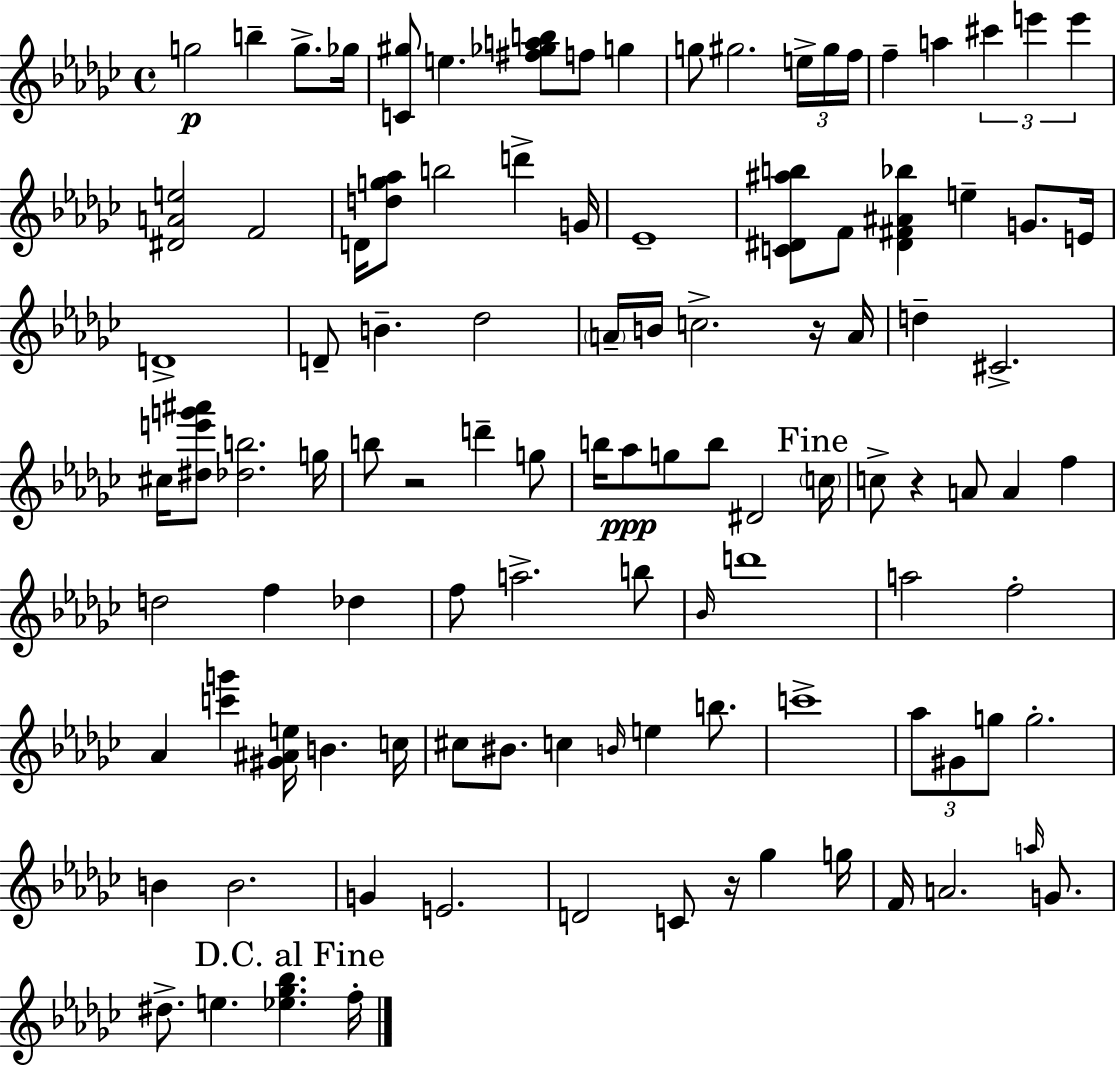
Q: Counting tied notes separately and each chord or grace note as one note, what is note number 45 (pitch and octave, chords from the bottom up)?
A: [D#5,E6,G6,A#6]